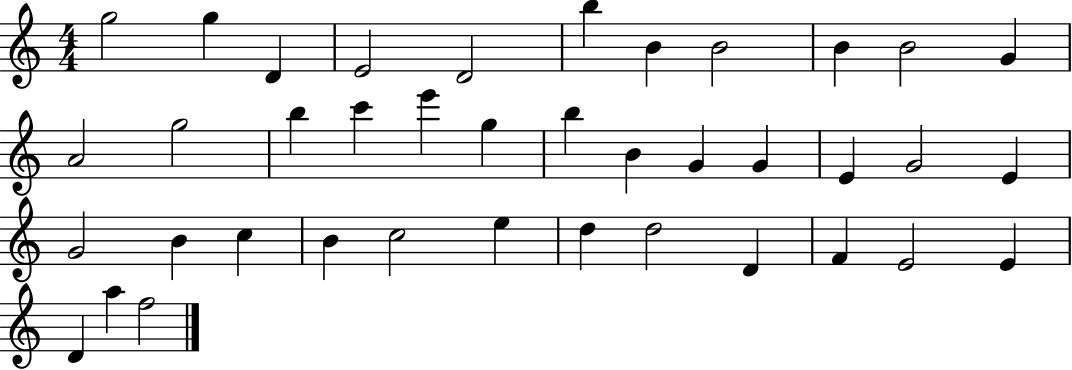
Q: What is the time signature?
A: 4/4